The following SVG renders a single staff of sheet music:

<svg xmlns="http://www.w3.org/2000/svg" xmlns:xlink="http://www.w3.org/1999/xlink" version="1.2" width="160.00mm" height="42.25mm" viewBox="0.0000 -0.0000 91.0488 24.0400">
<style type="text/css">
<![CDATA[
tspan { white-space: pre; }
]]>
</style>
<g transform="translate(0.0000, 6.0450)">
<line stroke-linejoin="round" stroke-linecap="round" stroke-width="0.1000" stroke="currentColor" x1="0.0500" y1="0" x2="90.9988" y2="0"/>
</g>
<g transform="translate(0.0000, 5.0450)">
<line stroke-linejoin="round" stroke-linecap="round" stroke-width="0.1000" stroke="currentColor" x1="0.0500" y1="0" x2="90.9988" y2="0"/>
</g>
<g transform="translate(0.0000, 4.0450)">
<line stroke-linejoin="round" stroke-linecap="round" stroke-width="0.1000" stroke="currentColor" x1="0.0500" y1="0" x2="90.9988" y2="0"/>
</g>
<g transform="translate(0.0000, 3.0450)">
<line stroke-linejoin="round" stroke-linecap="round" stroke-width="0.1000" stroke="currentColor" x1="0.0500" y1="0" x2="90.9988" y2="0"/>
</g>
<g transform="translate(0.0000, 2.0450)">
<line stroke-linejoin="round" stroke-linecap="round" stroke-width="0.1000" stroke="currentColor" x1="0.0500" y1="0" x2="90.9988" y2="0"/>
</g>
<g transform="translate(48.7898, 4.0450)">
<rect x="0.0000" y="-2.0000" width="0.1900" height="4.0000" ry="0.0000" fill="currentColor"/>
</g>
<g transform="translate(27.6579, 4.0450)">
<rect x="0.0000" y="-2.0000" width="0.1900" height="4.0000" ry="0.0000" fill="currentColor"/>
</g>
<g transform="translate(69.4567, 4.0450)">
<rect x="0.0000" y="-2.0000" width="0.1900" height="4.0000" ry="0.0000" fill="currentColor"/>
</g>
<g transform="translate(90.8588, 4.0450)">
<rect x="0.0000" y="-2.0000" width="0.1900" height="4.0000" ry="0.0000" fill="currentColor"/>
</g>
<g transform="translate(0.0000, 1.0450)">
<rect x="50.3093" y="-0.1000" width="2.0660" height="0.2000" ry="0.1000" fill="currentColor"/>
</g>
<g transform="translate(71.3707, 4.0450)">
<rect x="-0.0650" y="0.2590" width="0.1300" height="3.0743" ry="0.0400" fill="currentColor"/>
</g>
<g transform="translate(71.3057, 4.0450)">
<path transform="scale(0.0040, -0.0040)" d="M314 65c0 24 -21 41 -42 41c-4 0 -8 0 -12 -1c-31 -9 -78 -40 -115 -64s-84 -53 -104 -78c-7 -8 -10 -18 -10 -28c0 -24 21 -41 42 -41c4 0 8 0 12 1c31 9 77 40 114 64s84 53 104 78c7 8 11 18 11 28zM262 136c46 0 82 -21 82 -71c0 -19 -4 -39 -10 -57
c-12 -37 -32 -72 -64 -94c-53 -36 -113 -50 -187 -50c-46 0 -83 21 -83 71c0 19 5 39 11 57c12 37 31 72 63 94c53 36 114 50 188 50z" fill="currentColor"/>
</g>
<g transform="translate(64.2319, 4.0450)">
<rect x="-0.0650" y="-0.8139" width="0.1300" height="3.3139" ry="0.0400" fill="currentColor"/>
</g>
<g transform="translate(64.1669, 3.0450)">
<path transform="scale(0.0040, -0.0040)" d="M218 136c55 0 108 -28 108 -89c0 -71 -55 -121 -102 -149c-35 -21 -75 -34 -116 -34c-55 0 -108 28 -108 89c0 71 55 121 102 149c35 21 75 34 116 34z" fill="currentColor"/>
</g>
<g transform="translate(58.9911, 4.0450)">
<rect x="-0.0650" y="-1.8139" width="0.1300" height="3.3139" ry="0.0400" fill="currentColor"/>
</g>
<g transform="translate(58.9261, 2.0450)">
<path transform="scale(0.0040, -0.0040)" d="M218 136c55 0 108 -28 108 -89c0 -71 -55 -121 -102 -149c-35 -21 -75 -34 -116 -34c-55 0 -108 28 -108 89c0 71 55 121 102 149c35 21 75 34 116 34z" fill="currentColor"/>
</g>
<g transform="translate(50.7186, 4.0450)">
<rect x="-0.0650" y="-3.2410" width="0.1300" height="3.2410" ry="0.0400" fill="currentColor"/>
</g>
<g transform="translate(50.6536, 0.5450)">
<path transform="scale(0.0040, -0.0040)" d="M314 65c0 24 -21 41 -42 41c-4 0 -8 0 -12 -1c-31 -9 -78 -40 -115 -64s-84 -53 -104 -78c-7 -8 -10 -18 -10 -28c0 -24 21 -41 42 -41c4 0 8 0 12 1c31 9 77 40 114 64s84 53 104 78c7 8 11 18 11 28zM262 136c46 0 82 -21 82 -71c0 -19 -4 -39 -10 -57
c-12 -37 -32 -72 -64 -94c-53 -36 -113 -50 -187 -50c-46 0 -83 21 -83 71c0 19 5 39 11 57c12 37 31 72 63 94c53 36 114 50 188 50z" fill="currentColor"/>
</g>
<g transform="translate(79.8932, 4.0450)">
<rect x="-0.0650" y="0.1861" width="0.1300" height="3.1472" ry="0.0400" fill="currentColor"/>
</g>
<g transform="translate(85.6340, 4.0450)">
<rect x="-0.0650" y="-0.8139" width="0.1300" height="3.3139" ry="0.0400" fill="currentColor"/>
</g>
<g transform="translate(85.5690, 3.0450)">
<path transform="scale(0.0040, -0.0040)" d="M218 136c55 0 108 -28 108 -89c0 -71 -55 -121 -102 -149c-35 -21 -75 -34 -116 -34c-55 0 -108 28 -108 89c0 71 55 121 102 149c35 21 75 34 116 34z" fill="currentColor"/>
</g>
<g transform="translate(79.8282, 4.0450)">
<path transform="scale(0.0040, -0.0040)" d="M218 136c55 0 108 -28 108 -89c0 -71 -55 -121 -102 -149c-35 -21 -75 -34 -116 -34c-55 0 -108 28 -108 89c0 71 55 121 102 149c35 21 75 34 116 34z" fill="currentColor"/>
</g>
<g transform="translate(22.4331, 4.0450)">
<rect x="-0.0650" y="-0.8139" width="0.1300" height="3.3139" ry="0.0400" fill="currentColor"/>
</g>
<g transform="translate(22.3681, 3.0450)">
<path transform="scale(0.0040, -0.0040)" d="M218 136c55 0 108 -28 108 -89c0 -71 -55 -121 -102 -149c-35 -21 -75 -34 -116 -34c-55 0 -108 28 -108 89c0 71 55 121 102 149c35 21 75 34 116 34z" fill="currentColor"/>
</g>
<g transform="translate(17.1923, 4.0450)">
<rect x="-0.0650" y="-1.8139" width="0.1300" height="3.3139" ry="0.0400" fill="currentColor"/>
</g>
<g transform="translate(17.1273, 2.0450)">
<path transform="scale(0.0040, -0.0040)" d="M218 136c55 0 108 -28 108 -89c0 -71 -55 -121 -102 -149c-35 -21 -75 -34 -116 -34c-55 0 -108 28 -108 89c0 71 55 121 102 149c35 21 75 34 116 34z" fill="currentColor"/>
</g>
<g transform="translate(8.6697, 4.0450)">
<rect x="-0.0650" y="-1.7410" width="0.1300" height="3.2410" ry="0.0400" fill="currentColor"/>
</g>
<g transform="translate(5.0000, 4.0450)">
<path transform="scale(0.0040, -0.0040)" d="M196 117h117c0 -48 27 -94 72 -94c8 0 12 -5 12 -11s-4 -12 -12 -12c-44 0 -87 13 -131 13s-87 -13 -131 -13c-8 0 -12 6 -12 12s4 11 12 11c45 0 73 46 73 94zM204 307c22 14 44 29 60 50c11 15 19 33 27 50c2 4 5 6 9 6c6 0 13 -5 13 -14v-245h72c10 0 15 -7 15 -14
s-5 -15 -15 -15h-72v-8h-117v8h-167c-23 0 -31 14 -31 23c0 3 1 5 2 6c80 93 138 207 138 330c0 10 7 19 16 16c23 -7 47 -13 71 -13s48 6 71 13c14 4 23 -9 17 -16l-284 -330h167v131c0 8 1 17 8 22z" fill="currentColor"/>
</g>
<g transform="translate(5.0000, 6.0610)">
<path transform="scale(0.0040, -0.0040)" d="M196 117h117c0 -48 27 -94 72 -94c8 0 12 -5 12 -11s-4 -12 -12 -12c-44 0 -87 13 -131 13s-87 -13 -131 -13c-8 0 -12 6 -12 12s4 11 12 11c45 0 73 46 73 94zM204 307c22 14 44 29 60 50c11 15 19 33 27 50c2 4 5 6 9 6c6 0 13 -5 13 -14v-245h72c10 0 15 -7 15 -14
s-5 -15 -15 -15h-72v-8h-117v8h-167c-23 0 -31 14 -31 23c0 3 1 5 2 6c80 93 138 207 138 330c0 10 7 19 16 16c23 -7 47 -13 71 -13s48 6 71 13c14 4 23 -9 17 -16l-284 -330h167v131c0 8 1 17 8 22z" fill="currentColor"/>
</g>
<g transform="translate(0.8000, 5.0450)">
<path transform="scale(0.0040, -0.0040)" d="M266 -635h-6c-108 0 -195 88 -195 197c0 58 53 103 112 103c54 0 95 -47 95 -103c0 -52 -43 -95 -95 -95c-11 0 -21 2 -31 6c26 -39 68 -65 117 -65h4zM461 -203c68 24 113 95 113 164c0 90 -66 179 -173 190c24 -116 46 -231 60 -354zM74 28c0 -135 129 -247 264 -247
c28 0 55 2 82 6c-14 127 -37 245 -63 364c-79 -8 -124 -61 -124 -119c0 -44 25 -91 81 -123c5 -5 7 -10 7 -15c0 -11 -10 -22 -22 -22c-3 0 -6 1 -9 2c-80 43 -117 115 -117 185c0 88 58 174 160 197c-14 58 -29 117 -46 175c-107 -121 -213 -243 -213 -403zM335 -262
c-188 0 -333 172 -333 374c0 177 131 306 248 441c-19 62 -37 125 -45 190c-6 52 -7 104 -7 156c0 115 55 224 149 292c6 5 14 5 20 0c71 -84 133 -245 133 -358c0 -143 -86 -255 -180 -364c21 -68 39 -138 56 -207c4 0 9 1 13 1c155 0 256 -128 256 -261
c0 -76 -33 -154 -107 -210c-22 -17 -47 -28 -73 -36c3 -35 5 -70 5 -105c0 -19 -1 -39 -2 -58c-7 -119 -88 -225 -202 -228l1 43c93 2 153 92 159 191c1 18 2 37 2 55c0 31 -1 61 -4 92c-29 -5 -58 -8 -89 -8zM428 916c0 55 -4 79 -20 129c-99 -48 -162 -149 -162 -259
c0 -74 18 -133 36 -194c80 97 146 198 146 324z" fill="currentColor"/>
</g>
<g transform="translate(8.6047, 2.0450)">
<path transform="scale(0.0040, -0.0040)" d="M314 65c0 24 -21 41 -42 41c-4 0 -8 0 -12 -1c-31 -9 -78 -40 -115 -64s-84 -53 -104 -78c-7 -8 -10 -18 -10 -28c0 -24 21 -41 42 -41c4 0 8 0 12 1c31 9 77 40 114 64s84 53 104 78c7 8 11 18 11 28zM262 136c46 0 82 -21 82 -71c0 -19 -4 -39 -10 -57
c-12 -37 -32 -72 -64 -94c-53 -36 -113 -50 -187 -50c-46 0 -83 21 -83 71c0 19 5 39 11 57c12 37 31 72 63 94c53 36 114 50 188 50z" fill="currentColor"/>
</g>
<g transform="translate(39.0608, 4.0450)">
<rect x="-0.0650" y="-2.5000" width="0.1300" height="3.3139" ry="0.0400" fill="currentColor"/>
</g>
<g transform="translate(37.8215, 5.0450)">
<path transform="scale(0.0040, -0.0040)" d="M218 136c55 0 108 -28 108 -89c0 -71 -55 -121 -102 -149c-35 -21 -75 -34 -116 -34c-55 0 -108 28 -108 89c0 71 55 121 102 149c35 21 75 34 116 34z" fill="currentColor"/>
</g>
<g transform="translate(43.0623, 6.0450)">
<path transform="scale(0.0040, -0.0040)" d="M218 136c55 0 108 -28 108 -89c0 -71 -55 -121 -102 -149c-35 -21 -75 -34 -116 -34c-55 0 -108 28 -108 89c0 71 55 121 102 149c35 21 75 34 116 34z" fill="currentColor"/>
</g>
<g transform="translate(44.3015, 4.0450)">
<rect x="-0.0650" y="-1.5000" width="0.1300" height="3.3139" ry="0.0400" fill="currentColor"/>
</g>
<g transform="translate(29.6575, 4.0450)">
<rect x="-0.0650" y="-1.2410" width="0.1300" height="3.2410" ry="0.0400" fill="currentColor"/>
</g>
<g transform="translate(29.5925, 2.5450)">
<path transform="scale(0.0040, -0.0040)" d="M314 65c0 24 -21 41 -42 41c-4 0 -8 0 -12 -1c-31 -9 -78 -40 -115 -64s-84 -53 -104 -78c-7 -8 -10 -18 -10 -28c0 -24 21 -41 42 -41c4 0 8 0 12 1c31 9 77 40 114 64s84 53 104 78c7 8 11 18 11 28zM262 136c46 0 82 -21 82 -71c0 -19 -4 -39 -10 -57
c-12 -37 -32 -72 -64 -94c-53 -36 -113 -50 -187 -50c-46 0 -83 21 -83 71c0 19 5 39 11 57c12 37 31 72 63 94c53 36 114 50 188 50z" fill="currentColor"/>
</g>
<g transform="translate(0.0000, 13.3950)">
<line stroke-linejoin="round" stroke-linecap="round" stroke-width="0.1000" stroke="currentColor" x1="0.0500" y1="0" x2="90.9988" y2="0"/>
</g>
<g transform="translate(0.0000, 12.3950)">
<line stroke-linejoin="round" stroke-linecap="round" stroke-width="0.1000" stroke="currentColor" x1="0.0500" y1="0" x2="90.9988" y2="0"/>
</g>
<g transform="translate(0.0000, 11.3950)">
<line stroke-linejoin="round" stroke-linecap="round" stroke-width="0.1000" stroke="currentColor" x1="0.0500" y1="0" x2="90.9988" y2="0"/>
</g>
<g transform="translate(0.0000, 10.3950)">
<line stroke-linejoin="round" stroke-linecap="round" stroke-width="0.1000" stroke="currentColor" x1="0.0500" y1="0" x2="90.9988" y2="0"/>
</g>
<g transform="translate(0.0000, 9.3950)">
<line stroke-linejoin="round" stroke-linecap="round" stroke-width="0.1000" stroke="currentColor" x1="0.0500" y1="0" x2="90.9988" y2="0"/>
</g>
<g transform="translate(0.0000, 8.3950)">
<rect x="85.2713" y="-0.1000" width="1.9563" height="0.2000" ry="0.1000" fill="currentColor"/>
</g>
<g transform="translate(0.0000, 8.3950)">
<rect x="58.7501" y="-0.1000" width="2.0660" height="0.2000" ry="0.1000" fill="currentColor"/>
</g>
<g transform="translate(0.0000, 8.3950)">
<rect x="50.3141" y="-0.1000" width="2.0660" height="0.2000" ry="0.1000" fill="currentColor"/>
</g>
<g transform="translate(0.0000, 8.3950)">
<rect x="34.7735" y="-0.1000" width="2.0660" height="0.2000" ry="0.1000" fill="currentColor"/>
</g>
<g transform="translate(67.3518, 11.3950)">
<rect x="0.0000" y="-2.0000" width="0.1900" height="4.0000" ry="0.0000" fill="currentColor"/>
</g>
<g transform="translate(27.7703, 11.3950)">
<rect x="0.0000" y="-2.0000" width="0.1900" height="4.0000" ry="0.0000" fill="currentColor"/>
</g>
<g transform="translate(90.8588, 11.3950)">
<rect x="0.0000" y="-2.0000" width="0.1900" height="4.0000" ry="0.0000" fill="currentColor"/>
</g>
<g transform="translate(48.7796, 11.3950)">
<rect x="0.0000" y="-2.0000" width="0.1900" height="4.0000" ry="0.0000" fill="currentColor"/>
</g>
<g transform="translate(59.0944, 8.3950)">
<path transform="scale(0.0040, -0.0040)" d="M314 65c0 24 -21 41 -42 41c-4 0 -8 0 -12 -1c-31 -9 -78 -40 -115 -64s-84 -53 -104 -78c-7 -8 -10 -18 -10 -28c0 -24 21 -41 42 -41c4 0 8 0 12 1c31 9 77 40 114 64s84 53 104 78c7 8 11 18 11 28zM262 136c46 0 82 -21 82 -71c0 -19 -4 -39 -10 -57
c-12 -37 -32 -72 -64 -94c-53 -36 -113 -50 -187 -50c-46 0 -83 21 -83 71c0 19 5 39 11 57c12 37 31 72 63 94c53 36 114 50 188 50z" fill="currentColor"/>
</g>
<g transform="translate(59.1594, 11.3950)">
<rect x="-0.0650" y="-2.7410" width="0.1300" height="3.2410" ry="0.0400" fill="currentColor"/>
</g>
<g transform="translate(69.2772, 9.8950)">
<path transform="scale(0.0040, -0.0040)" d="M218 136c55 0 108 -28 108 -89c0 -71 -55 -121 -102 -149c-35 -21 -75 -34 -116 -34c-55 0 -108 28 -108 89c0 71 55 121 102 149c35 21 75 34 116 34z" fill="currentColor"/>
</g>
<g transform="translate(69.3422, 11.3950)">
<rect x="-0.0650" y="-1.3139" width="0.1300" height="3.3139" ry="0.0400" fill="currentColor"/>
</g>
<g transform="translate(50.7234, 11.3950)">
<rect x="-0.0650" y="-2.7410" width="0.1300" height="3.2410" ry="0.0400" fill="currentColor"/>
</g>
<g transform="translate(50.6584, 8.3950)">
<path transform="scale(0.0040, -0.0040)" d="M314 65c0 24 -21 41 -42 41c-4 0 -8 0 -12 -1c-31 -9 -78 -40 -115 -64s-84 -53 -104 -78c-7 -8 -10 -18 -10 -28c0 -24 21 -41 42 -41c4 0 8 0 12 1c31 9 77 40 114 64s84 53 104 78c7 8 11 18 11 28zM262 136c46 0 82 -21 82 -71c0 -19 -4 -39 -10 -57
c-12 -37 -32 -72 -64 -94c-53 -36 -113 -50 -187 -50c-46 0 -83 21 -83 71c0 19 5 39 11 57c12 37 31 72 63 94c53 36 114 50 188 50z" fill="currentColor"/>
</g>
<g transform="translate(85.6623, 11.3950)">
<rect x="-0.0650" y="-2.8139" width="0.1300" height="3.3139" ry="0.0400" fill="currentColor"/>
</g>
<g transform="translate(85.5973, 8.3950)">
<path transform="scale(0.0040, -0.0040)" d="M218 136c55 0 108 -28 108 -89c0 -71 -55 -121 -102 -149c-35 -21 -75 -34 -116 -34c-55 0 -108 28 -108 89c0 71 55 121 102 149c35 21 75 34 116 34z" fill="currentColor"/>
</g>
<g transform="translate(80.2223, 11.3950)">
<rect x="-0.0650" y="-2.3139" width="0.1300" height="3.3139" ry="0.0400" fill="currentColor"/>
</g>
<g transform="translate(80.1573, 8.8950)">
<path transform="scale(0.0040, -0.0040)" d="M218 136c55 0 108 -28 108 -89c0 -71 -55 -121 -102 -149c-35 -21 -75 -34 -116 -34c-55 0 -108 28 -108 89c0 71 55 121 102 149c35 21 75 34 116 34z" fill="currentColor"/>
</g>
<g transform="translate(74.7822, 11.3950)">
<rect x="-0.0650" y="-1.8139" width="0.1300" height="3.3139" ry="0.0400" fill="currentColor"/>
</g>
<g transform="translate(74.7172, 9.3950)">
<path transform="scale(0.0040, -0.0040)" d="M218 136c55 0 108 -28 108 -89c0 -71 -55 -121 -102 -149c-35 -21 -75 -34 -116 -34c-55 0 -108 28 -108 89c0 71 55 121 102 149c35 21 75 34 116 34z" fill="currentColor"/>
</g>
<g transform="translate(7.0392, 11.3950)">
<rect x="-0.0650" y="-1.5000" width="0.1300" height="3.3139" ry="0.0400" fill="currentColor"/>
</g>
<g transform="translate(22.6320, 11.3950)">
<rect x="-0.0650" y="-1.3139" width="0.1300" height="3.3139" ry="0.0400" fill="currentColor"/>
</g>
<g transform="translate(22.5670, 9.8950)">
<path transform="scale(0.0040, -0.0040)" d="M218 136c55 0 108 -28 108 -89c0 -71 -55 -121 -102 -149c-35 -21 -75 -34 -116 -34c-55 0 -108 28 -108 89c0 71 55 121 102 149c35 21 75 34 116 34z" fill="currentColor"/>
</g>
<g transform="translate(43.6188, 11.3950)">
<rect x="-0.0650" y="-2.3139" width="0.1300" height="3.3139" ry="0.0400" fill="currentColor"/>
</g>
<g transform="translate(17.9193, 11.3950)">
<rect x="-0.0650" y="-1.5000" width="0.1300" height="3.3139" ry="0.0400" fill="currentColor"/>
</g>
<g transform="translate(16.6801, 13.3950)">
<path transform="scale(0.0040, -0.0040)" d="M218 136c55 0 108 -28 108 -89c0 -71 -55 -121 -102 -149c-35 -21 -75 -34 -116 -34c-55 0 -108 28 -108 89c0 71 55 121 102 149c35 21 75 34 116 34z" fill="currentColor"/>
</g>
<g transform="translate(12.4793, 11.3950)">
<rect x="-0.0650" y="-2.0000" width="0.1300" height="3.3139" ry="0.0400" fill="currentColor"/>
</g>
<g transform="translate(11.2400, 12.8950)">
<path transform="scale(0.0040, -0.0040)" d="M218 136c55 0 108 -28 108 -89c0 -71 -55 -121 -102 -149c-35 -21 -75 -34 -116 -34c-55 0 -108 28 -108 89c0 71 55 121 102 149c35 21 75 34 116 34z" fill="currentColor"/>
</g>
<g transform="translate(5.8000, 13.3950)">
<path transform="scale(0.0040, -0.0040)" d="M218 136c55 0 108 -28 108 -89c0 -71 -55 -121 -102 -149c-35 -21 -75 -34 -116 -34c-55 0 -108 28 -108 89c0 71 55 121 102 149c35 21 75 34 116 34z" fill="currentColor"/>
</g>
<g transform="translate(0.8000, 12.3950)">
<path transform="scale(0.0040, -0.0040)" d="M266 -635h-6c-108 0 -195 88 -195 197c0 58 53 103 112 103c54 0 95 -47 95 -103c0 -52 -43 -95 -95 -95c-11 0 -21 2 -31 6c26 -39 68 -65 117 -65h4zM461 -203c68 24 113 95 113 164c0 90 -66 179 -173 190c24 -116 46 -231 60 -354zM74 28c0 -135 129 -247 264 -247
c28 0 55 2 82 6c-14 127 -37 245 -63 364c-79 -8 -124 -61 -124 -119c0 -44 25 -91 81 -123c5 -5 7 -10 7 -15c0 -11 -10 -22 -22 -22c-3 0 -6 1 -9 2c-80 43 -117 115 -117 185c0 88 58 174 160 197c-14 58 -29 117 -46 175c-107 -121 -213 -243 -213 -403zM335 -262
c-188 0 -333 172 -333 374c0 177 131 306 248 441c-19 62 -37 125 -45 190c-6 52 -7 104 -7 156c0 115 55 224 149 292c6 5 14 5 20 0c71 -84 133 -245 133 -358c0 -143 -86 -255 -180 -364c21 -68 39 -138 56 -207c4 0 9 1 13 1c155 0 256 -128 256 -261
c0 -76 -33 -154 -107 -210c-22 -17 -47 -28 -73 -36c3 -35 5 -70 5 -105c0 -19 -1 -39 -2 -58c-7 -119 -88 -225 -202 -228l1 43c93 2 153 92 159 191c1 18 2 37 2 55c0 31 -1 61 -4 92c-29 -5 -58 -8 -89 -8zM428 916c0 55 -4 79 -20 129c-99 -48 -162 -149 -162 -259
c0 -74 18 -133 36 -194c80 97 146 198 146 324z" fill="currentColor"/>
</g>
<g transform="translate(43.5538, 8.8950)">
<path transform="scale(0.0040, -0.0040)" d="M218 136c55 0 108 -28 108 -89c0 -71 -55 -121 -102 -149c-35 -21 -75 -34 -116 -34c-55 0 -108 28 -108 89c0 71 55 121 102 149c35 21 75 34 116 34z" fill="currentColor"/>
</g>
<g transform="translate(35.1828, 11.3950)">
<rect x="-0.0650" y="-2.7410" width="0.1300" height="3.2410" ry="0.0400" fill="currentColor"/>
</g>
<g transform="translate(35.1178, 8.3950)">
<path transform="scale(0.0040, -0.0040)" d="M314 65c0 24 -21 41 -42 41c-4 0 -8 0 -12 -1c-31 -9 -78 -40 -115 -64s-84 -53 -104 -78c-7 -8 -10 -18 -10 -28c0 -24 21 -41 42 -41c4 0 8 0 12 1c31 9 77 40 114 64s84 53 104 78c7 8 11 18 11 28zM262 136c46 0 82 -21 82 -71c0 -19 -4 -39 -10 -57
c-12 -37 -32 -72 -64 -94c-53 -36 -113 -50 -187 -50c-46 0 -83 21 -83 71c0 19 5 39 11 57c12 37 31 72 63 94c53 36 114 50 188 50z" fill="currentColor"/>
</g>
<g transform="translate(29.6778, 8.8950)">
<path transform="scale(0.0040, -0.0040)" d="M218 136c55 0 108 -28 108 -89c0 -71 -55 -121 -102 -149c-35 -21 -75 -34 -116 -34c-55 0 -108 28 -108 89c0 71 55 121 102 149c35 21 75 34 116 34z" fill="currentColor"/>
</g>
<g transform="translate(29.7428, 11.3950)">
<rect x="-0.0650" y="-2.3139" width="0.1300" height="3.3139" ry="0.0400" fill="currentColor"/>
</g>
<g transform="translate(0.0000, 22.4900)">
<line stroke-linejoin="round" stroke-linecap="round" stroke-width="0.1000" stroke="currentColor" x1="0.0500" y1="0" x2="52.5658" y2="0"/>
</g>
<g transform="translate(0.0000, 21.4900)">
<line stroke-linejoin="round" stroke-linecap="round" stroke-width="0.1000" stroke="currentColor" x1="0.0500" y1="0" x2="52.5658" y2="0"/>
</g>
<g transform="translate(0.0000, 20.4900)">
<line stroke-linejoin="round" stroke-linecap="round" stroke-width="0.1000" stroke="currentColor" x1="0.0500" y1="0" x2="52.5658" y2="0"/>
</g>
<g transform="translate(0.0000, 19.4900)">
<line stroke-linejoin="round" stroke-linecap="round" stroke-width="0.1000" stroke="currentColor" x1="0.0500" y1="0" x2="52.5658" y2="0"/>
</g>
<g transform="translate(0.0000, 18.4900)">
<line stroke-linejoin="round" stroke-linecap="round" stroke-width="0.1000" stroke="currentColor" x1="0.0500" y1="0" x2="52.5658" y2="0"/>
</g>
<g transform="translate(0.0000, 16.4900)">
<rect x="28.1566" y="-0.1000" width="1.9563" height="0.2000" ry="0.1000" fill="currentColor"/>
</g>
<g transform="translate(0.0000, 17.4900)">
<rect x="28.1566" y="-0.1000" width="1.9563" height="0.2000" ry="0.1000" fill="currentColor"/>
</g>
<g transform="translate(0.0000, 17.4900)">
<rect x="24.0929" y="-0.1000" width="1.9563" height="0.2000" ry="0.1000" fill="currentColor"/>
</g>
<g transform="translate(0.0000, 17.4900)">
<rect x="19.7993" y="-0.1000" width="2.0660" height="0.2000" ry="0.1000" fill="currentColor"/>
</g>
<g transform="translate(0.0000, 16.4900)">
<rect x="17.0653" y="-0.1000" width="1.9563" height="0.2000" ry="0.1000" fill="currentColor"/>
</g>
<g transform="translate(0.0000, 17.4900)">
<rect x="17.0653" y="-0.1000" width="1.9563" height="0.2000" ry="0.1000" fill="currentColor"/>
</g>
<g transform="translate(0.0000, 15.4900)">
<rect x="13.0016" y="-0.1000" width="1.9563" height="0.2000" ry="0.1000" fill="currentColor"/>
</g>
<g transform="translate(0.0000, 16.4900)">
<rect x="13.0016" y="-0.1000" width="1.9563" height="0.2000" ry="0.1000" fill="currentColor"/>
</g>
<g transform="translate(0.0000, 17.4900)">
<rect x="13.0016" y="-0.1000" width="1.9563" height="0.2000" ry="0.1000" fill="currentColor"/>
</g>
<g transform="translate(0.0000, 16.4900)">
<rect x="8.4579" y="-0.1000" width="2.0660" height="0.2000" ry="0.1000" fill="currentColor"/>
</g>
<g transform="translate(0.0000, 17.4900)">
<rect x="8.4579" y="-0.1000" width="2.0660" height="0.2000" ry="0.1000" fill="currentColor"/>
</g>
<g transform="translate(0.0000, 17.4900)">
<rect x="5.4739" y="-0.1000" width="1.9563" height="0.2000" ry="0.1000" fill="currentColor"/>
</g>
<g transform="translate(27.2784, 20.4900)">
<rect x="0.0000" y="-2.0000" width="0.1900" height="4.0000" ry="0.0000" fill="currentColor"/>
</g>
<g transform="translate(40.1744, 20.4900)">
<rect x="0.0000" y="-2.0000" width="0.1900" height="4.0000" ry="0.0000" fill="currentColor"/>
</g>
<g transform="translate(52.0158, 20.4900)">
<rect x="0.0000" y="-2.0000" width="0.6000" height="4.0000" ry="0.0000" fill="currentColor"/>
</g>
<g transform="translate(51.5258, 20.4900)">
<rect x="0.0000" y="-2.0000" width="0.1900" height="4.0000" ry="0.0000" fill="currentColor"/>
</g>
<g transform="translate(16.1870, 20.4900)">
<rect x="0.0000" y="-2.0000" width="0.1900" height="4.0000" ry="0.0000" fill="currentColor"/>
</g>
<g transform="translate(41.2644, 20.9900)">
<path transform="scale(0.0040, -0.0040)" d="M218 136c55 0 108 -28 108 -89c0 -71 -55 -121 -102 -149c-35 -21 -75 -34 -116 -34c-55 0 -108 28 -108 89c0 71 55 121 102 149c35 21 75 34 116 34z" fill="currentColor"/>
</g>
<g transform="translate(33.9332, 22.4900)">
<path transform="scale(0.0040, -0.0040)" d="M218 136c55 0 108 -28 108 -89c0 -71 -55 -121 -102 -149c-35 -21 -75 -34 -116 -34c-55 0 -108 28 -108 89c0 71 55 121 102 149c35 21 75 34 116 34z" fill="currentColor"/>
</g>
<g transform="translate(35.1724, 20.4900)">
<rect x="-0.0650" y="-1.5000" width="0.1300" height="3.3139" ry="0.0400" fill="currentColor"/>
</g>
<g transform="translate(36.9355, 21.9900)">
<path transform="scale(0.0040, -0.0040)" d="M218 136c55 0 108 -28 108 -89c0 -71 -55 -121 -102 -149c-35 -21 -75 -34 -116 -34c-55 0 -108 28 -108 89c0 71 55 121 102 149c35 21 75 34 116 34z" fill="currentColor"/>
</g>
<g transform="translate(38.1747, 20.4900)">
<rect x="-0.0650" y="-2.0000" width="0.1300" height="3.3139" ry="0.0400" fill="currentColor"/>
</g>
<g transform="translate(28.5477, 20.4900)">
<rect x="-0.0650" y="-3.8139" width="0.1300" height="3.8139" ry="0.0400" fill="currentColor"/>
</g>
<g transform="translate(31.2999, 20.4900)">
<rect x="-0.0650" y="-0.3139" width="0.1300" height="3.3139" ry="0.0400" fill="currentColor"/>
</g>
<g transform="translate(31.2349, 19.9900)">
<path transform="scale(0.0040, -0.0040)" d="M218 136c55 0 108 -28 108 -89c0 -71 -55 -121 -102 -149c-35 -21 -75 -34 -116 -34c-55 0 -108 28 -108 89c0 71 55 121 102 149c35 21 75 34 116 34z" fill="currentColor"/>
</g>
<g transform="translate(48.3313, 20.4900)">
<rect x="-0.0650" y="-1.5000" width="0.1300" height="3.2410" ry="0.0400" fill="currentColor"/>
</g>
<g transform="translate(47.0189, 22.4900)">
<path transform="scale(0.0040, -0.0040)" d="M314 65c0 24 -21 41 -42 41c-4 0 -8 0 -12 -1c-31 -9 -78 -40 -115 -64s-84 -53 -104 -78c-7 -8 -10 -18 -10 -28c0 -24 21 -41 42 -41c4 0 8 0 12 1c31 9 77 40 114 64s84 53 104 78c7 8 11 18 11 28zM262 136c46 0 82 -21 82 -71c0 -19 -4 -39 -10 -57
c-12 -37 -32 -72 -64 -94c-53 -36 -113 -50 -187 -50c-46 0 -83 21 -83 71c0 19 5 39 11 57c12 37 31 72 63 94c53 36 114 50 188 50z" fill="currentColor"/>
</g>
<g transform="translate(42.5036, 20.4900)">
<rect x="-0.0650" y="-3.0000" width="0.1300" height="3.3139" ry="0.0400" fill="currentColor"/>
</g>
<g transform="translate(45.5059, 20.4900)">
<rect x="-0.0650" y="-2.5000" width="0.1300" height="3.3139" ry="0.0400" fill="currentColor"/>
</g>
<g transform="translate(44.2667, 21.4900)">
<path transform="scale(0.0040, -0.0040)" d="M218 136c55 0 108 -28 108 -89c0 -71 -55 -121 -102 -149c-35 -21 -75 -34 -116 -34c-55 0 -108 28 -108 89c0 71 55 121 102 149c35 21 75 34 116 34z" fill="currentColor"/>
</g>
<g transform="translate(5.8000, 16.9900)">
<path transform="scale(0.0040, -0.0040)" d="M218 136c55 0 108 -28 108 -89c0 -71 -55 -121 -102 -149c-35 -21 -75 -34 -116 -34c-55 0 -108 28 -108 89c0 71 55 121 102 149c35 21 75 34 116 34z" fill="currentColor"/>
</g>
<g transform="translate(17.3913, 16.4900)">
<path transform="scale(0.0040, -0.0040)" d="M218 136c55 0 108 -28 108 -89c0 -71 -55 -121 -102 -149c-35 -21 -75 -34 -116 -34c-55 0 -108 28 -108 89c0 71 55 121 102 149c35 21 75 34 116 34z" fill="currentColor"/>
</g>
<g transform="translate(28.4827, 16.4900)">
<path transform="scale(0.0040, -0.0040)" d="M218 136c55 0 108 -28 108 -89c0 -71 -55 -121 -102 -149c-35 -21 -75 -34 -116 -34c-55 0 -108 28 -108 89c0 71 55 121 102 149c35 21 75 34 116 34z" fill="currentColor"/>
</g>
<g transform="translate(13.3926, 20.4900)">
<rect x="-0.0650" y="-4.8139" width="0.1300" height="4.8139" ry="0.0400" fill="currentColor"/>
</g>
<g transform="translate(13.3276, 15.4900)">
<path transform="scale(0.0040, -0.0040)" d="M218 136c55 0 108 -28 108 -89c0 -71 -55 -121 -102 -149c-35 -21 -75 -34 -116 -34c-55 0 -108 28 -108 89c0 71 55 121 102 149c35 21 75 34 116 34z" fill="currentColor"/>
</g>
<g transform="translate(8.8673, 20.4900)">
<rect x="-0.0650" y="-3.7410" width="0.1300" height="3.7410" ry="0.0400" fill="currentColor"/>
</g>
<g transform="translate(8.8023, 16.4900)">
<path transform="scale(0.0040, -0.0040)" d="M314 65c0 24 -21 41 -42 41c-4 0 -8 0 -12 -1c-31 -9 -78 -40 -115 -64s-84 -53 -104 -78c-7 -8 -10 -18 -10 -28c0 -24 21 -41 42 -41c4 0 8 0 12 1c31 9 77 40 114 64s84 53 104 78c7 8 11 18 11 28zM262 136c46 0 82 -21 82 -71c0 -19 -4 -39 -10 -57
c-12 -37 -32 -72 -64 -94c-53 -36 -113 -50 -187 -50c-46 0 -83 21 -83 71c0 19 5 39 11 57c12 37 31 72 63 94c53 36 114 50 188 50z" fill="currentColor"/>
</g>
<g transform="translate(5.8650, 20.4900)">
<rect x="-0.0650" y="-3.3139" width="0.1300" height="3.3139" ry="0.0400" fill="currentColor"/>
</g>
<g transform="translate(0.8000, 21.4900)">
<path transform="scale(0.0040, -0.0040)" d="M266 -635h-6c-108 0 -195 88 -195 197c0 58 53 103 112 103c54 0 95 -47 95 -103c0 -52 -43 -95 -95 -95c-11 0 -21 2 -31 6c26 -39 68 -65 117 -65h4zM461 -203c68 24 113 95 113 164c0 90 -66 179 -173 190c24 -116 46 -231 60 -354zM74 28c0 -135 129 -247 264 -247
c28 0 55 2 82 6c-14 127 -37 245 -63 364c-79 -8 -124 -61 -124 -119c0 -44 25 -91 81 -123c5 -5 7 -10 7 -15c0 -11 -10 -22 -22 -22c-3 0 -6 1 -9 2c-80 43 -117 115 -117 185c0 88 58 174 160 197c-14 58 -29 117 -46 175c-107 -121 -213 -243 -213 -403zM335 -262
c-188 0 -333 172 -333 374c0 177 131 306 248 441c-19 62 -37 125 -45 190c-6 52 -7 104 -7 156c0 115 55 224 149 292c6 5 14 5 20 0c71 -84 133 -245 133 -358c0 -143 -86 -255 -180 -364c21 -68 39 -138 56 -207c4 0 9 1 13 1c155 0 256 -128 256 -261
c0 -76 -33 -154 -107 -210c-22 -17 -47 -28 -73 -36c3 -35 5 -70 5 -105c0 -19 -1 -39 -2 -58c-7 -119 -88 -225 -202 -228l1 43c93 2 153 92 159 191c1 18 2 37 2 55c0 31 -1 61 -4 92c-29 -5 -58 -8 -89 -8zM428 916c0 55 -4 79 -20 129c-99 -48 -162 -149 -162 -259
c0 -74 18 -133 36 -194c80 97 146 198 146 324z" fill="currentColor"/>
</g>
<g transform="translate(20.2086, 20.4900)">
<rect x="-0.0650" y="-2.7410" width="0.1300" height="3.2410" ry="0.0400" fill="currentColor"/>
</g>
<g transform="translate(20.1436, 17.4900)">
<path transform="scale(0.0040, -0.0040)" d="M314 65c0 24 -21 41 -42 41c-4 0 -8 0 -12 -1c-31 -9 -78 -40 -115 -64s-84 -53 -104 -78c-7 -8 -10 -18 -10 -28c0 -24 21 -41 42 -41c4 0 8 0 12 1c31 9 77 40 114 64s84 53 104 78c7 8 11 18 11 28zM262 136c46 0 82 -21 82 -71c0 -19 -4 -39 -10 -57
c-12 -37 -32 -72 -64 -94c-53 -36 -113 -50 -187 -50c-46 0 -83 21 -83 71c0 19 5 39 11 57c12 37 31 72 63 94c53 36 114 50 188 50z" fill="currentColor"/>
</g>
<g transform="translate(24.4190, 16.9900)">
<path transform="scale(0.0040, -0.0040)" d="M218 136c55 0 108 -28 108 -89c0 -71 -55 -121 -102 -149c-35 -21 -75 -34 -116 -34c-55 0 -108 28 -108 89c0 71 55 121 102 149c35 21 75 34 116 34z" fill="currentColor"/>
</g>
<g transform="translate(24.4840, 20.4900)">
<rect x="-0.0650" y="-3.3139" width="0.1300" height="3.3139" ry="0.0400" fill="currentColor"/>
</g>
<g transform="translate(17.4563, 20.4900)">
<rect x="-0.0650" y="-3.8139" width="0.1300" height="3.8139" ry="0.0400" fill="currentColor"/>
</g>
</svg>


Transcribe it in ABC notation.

X:1
T:
M:4/4
L:1/8
K:C
f4 f2 d2 | e4 G2 E2 | b4 f2 d2 | B4 B2 d2 |
E2 F2 E2 e2 | g2 a4 g2 | a4 a4 | e2 f2 g2 a2 |
b2 c'4 e'2 | c'2 a4 b2 | c'2 c2 E2 F2 | A2 G2 E4 |]